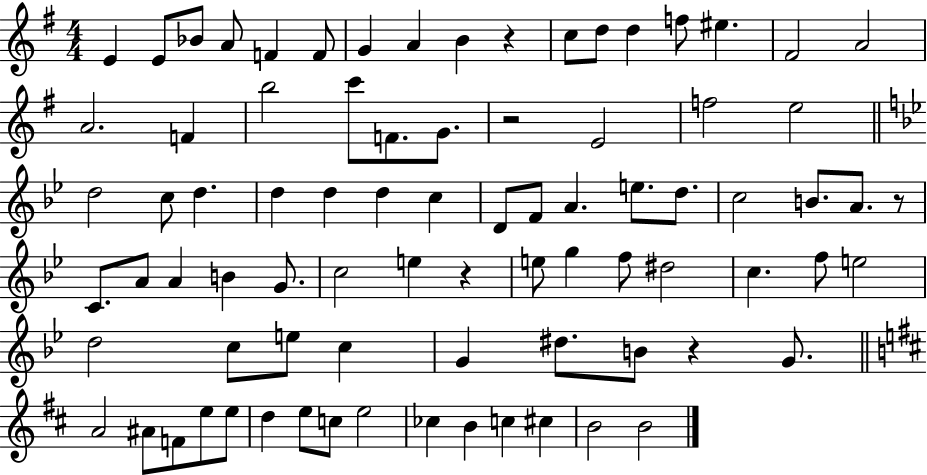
E4/q E4/e Bb4/e A4/e F4/q F4/e G4/q A4/q B4/q R/q C5/e D5/e D5/q F5/e E#5/q. F#4/h A4/h A4/h. F4/q B5/h C6/e F4/e. G4/e. R/h E4/h F5/h E5/h D5/h C5/e D5/q. D5/q D5/q D5/q C5/q D4/e F4/e A4/q. E5/e. D5/e. C5/h B4/e. A4/e. R/e C4/e. A4/e A4/q B4/q G4/e. C5/h E5/q R/q E5/e G5/q F5/e D#5/h C5/q. F5/e E5/h D5/h C5/e E5/e C5/q G4/q D#5/e. B4/e R/q G4/e. A4/h A#4/e F4/e E5/e E5/e D5/q E5/e C5/e E5/h Cb5/q B4/q C5/q C#5/q B4/h B4/h